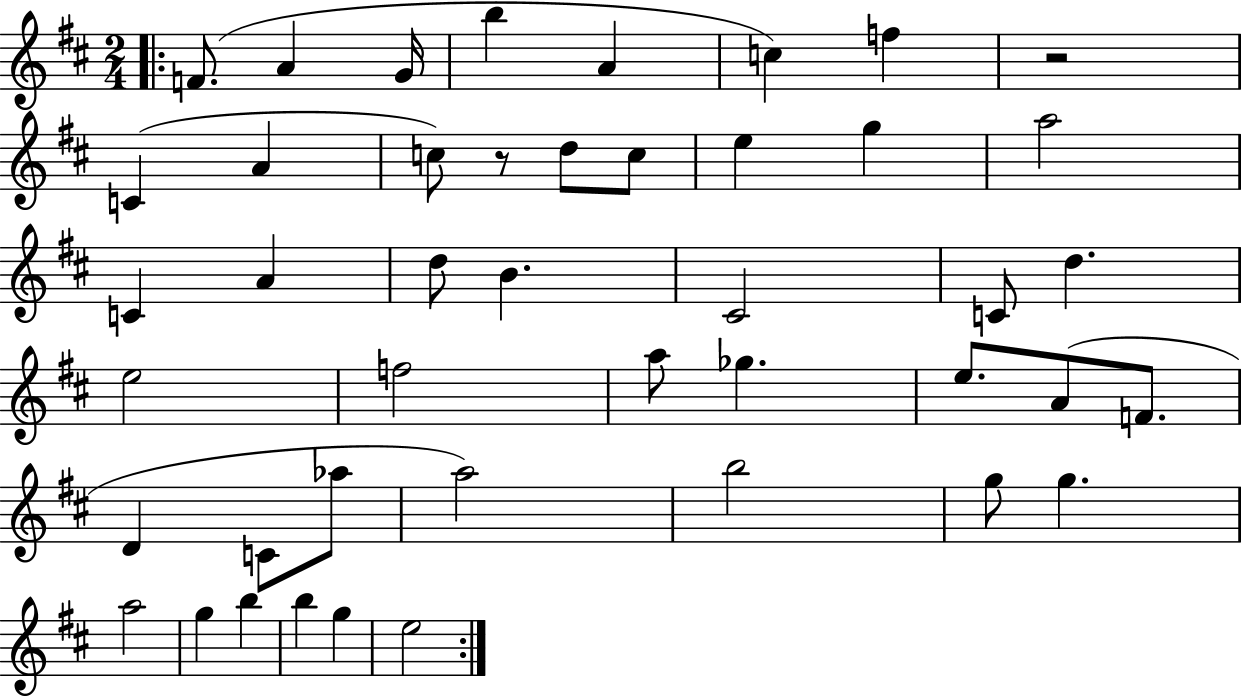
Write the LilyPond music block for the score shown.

{
  \clef treble
  \numericTimeSignature
  \time 2/4
  \key d \major
  \repeat volta 2 { \bar ".|:" f'8.( a'4 g'16 | b''4 a'4 | c''4) f''4 | r2 | \break c'4( a'4 | c''8) r8 d''8 c''8 | e''4 g''4 | a''2 | \break c'4 a'4 | d''8 b'4. | cis'2 | c'8 d''4. | \break e''2 | f''2 | a''8 ges''4. | e''8. a'8( f'8. | \break d'4 c'8 aes''8 | a''2) | b''2 | g''8 g''4. | \break a''2 | g''4 b''4 | b''4 g''4 | e''2 | \break }
}